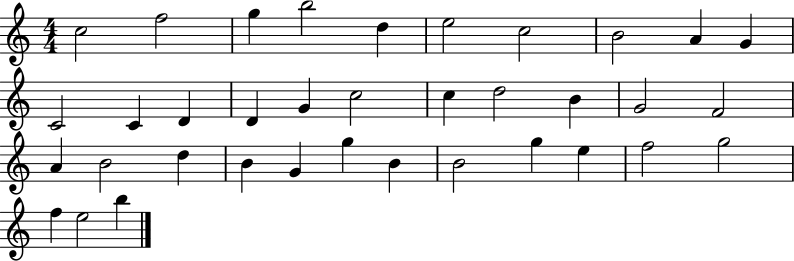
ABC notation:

X:1
T:
M:4/4
L:1/8
K:C
c4 f4 | g2 b4 d2 | e4 c4 | B4 A2 G2 |
C4 C2 D2 | D2 G2 c4 | c2 d4 B2 | G4 F4 |
A2 B4 d2 | B2 G2 g2 B2 | B4 g2 e2 | f4 g4 |
f2 e4 b2 |]